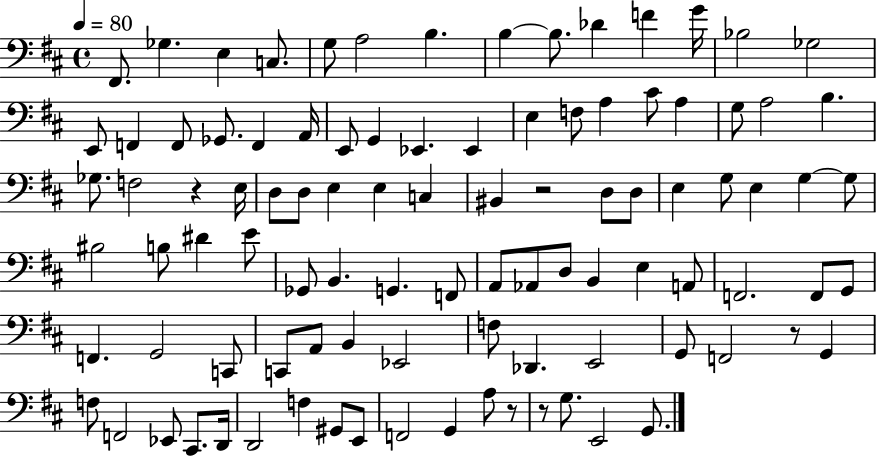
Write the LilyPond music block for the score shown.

{
  \clef bass
  \time 4/4
  \defaultTimeSignature
  \key d \major
  \tempo 4 = 80
  fis,8. ges4. e4 c8. | g8 a2 b4. | b4~ b8. des'4 f'4 g'16 | bes2 ges2 | \break e,8 f,4 f,8 ges,8. f,4 a,16 | e,8 g,4 ees,4. ees,4 | e4 f8 a4 cis'8 a4 | g8 a2 b4. | \break ges8. f2 r4 e16 | d8 d8 e4 e4 c4 | bis,4 r2 d8 d8 | e4 g8 e4 g4~ g8 | \break bis2 b8 dis'4 e'8 | ges,8 b,4. g,4. f,8 | a,8 aes,8 d8 b,4 e4 a,8 | f,2. f,8 g,8 | \break f,4. g,2 c,8 | c,8 a,8 b,4 ees,2 | f8 des,4. e,2 | g,8 f,2 r8 g,4 | \break f8 f,2 ees,8 cis,8. d,16 | d,2 f4 gis,8 e,8 | f,2 g,4 a8 r8 | r8 g8. e,2 g,8. | \break \bar "|."
}